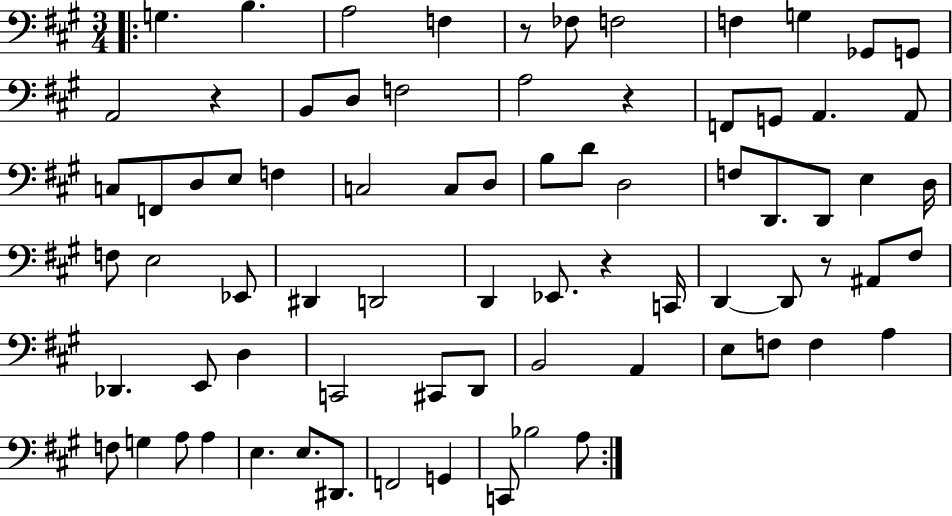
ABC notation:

X:1
T:
M:3/4
L:1/8
K:A clef=bass
|: =G,3 B,3 | A,4 =F,2 | z _F, =F,4 | =F,2 =G,2 _G,, =G,, |
A,,4 z2 | B,, D, =F,4 | A,4 z2 | =F,, =G,, A,,3 A,, |
=C, =F,, D, E, =F,2 | =C,4 =C, D, | B, D D,4 | =F, D,,3/2 D,, E,2 D,/2 |
=F, E,4 _E,, | ^D,,2 =D,,4 | D,,2 _E,,3/2 z2 =C,,/2 | D,,2- D,, z ^A,, F, |
_D,,3 E,, =D,2 | =C,,4 ^C,, D,, | B,,4 A,,2 | E, =F, =F,2 A,2 |
=F, =G,2 A, A,2 | E,3 E,3/2 ^D,,3/2 | =F,,4 =G,,2 | =C,, _B,4 A, :|